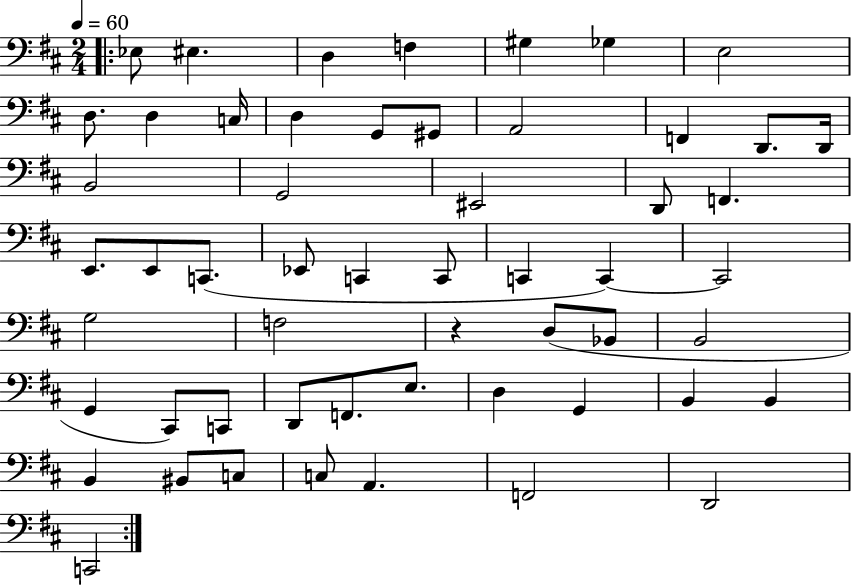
{
  \clef bass
  \numericTimeSignature
  \time 2/4
  \key d \major
  \tempo 4 = 60
  \repeat volta 2 { \bar ".|:" ees8 eis4. | d4 f4 | gis4 ges4 | e2 | \break d8. d4 c16 | d4 g,8 gis,8 | a,2 | f,4 d,8. d,16 | \break b,2 | g,2 | eis,2 | d,8 f,4. | \break e,8. e,8 c,8.( | ees,8 c,4 c,8 | c,4 c,4~) | c,2 | \break g2 | f2 | r4 d8( bes,8 | b,2 | \break g,4 cis,8) c,8 | d,8 f,8. e8. | d4 g,4 | b,4 b,4 | \break b,4 bis,8 c8 | c8 a,4. | f,2 | d,2 | \break c,2 | }
}